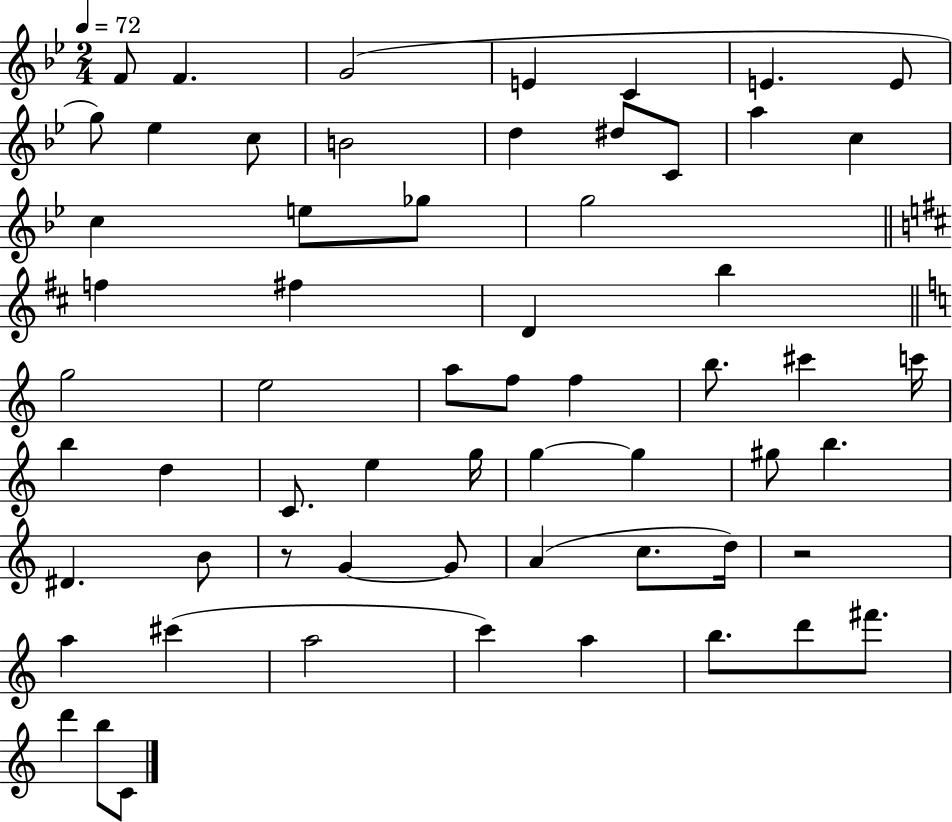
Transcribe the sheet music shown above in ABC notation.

X:1
T:
M:2/4
L:1/8
Q:1/4=72
K:Bb
F F3 | (G4 | =E2 C2 | =E3 =E |
g) e2 c | =B4 | d2 ^d C | a2 c2 |
c2 =e _g | g4 ||
K:Bm
=f2 ^f2 | D2 b2 ||
K:C
g4 | e4 | a f f2 | b3/2 ^c'2 =c'/2 |
b2 d2 | C3/2 e2 g/2 | g2- g2 | ^g b3 |
^D3 B | z G2- G | (A2 c3/2 d/2) | z4 |
a2 (^c'2 | a4 | c'2) a2 | b3/2 d' ^f'3/2 |
d'2 b C |]